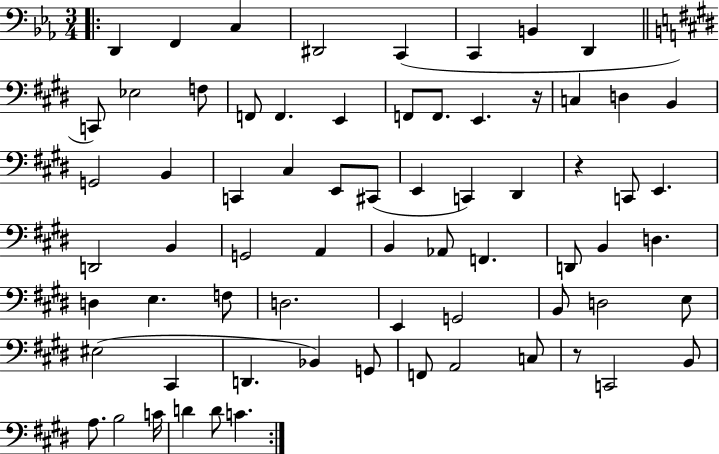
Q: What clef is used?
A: bass